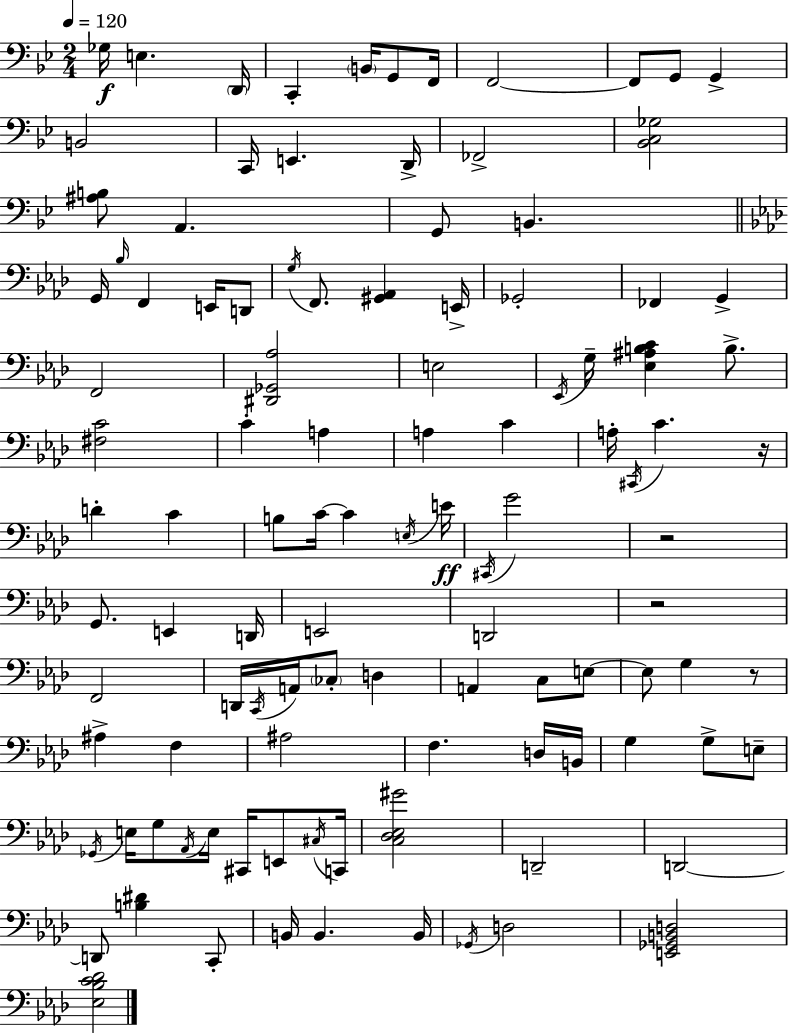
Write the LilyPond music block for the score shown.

{
  \clef bass
  \numericTimeSignature
  \time 2/4
  \key g \minor
  \tempo 4 = 120
  ges16\f e4. \parenthesize d,16 | c,4-. \parenthesize b,16 g,8 f,16 | f,2~ | f,8 g,8 g,4-> | \break b,2 | c,16 e,4. d,16-> | fes,2-> | <bes, c ges>2 | \break <ais b>8 a,4. | g,8 b,4. | \bar "||" \break \key f \minor g,16 \grace { bes16 } f,4 e,16 d,8 | \acciaccatura { g16 } f,8. <gis, aes,>4 e,16-> | ges,2-. | fes,4 g,4-> | \break f,2 | <dis, ges, aes>2 | e2 | \acciaccatura { ees,16 } g16-- <ees ais b c'>4 b8.-> | \break <fis c'>2 | c'4-. a4 | a4 c'4 | a16-. \acciaccatura { cis,16 } c'4. r16 | \break d'4-. c'4 | b8 c'16~ c'4 \acciaccatura { e16 }\ff e'16 | \acciaccatura { cis,16 } g'2 | r2 | \break g,8. e,4 d,16 | e,2 | d,2 | r2 | \break f,2 | d,16 \acciaccatura { c,16 } a,16 \parenthesize ces8-. d4 | a,4 c8 e8~ | e8 g4 r8 | \break ais4-> f4 | ais2 | f4. d16 b,16 | g4 g8-> e8-- | \break \acciaccatura { ges,16 } e16 g8 \acciaccatura { aes,16 } e16 cis,16 e,8 \acciaccatura { cis16 } c,16 | <c des ees gis'>2 | d,2-- | d,2~ | \break d,8 <b dis'>4 c,8-. | b,16 b,4. b,16 | \acciaccatura { ges,16 } d2 | <e, ges, b, d>2 | \break <ees bes c' des'>2 | \bar "|."
}